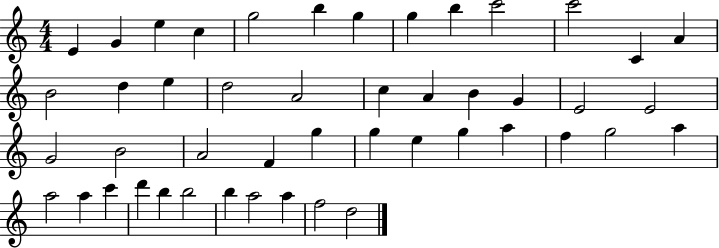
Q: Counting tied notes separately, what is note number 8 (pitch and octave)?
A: G5